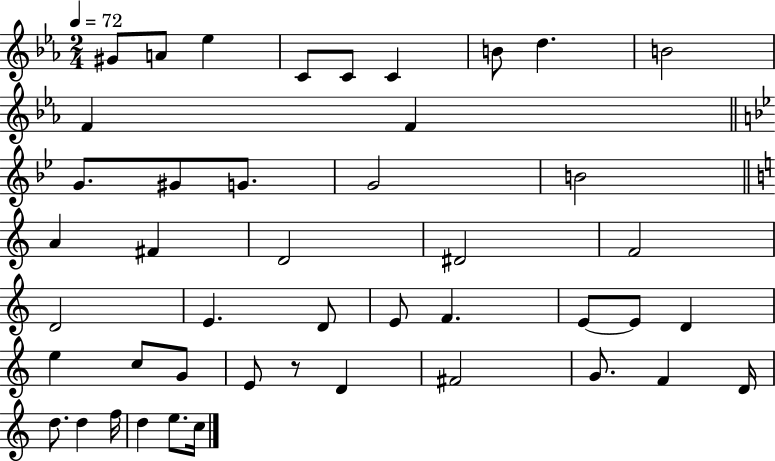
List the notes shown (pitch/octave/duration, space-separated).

G#4/e A4/e Eb5/q C4/e C4/e C4/q B4/e D5/q. B4/h F4/q F4/q G4/e. G#4/e G4/e. G4/h B4/h A4/q F#4/q D4/h D#4/h F4/h D4/h E4/q. D4/e E4/e F4/q. E4/e E4/e D4/q E5/q C5/e G4/e E4/e R/e D4/q F#4/h G4/e. F4/q D4/s D5/e. D5/q F5/s D5/q E5/e. C5/s